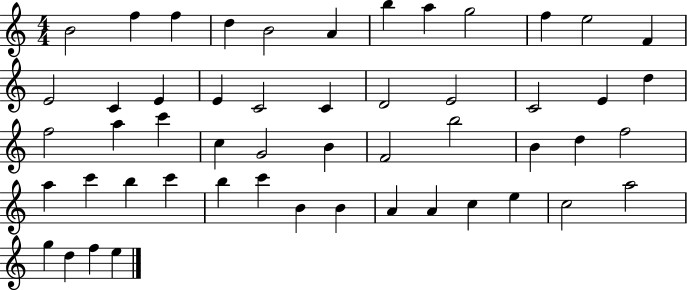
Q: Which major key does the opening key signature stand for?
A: C major